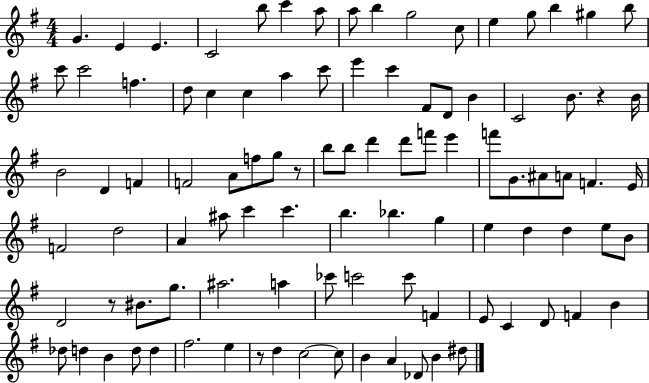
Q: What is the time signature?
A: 4/4